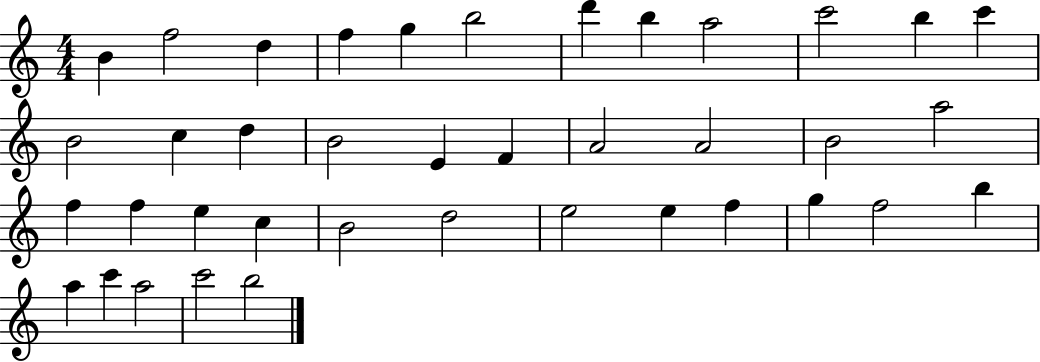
{
  \clef treble
  \numericTimeSignature
  \time 4/4
  \key c \major
  b'4 f''2 d''4 | f''4 g''4 b''2 | d'''4 b''4 a''2 | c'''2 b''4 c'''4 | \break b'2 c''4 d''4 | b'2 e'4 f'4 | a'2 a'2 | b'2 a''2 | \break f''4 f''4 e''4 c''4 | b'2 d''2 | e''2 e''4 f''4 | g''4 f''2 b''4 | \break a''4 c'''4 a''2 | c'''2 b''2 | \bar "|."
}